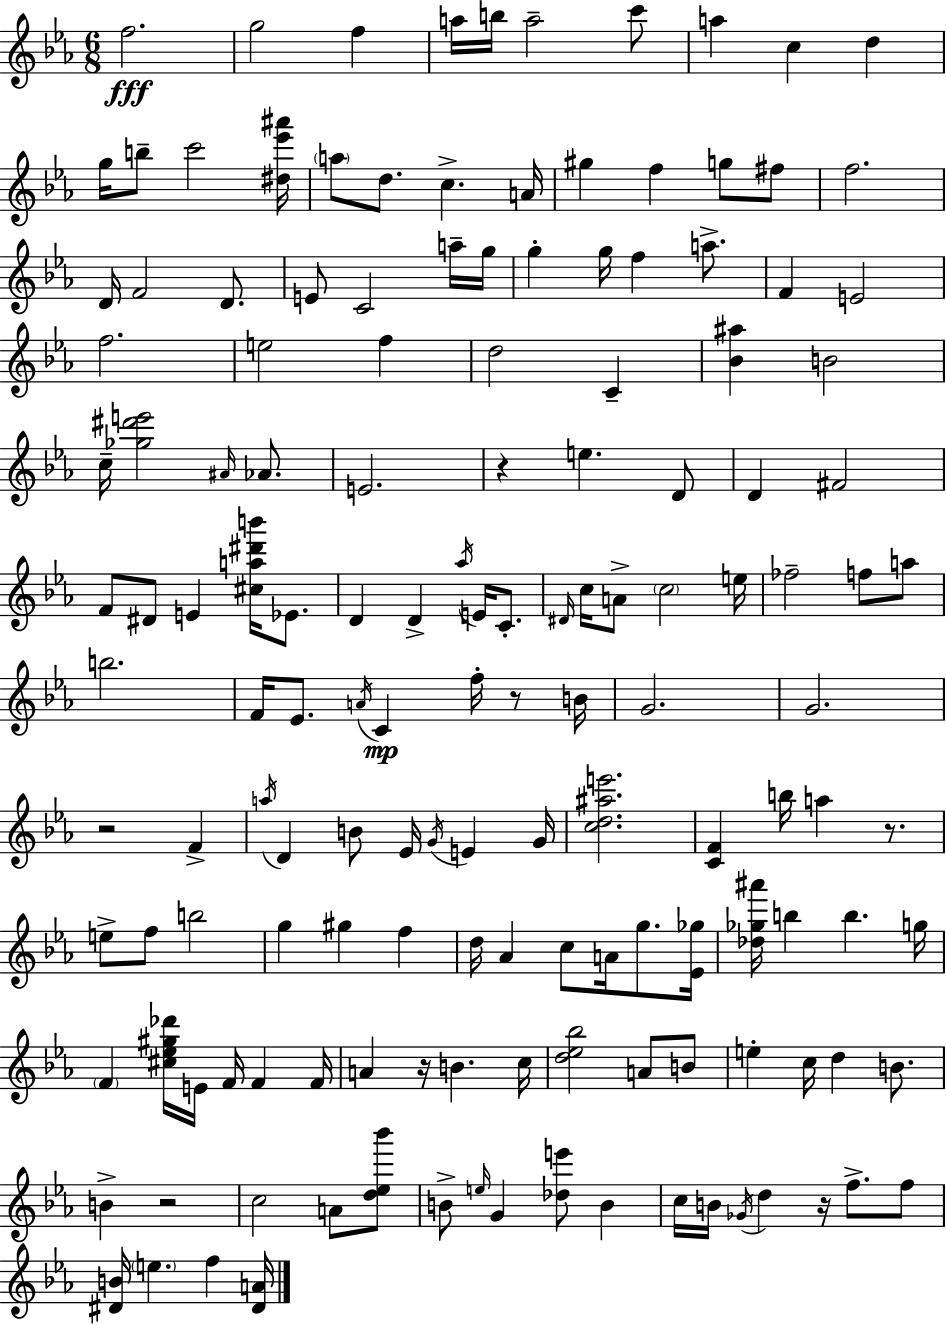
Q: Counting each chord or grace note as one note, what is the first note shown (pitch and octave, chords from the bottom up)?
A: F5